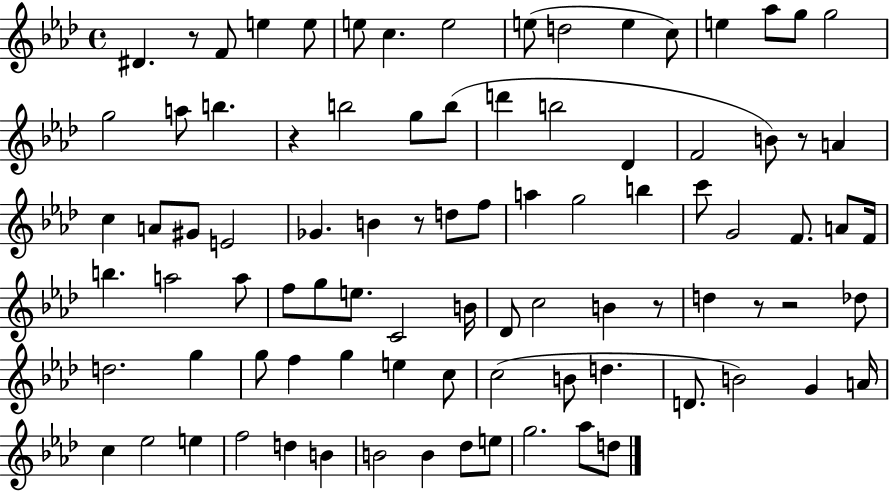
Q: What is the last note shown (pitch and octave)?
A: D5